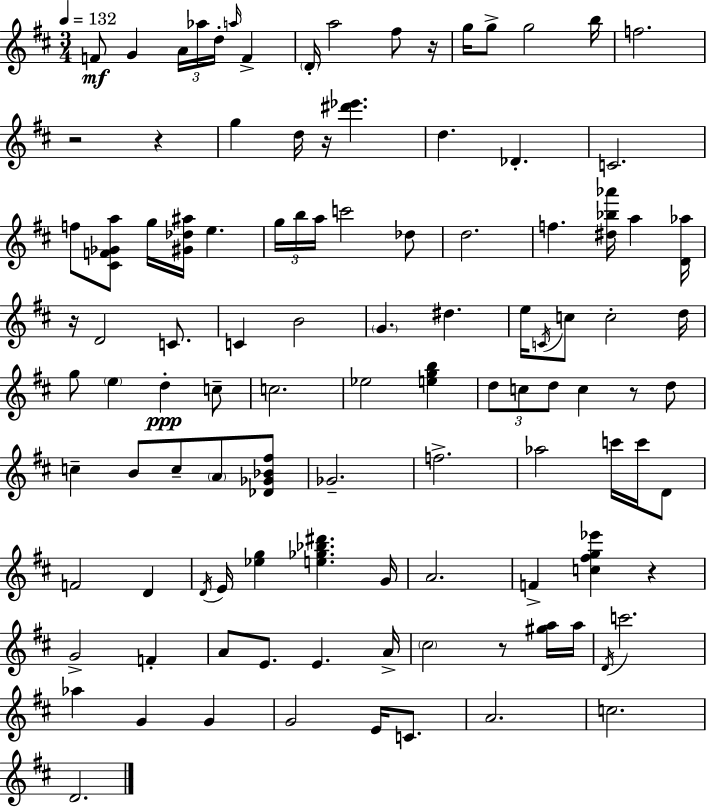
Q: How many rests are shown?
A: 8